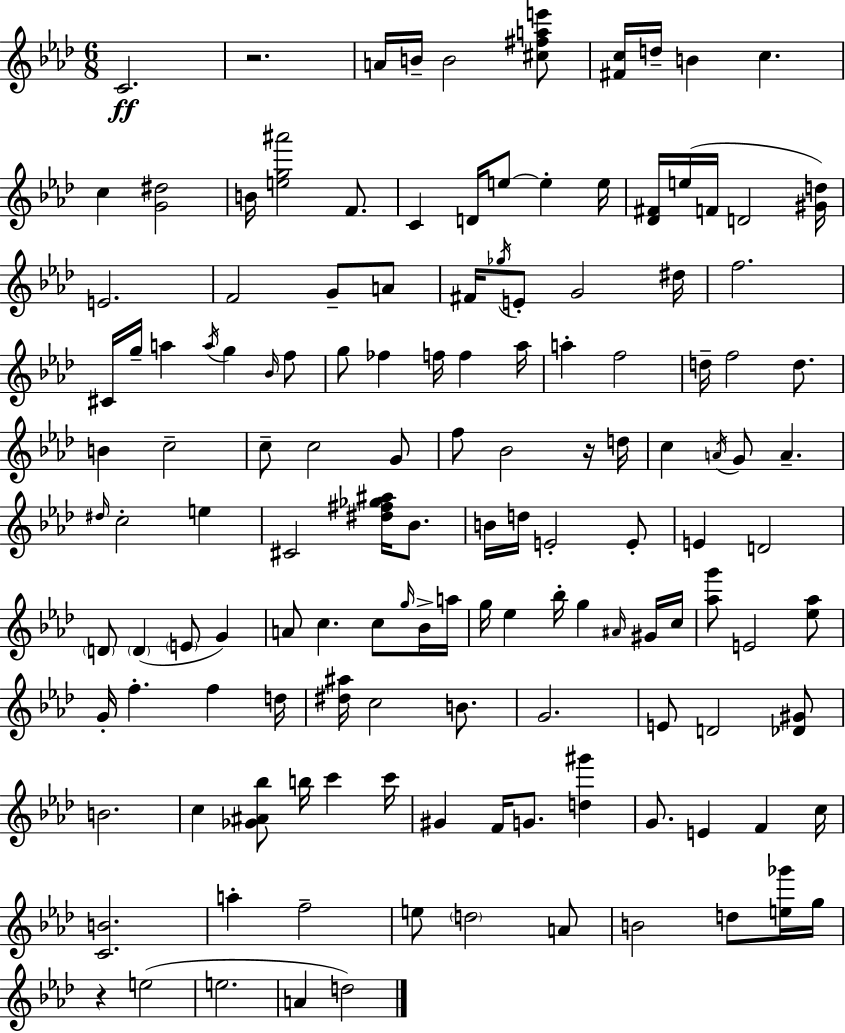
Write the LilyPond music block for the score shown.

{
  \clef treble
  \numericTimeSignature
  \time 6/8
  \key f \minor
  c'2.\ff | r2. | a'16 b'16-- b'2 <cis'' fis'' a'' e'''>8 | <fis' c''>16 d''16-- b'4 c''4. | \break c''4 <g' dis''>2 | b'16 <e'' g'' ais'''>2 f'8. | c'4 d'16 e''8~ e''4-. e''16 | <des' fis'>16 e''16( f'16 d'2 <gis' d''>16) | \break e'2. | f'2 g'8-- a'8 | fis'16 \acciaccatura { ges''16 } e'8-. g'2 dis''16 | f''2. | \break cis'16 g''16-- a''4 \acciaccatura { a''16 } g''4 \grace { bes'16 } f''8 | g''8 fes''4 f''16 f''4 aes''16 | a''4-. f''2 | d''16-- f''2 d''8. | \break b'4 c''2-- | c''8-- c''2 g'8 | f''8 bes'2 r16 d''16 | c''4 \acciaccatura { a'16 } g'8 a'4.-- | \break \grace { dis''16 } c''2-. e''4 | cis'2 <dis'' fis'' ges'' ais''>16 bes'8. | b'16 d''16 e'2-. e'8-. | e'4 d'2 | \break \parenthesize d'8 \parenthesize d'4( \parenthesize e'8 g'4) | a'8 c''4. c''8 \grace { g''16 } bes'16-> a''16 | g''16 ees''4 bes''16-. g''4 \grace { ais'16 } gis'16 c''16 | <aes'' g'''>8 e'2 <ees'' aes''>8 | \break g'16-. f''4.-. f''4 d''16 | <dis'' ais''>16 c''2 b'8. | g'2. | e'8 d'2 <des' gis'>8 | \break b'2. | c''4 <ges' ais' bes''>8 b''16 c'''4 c'''16 | gis'4 f'16 g'8. <d'' gis'''>4 | g'8. e'4 f'4 c''16 | \break <c' b'>2. | a''4-. f''2-- | e''8 \parenthesize d''2 a'8 | b'2 d''8 <e'' ges'''>16 g''16 | \break r4 e''2( | e''2. | a'4 d''2) | \bar "|."
}